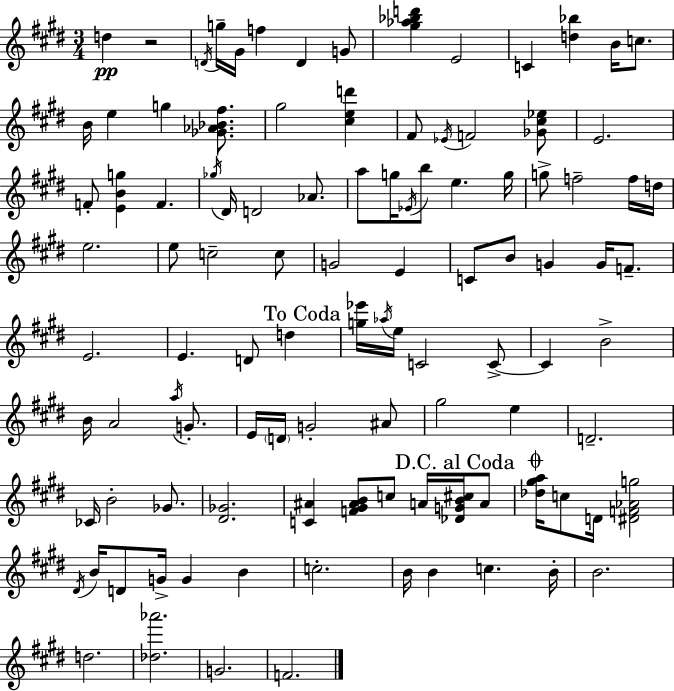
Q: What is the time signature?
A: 3/4